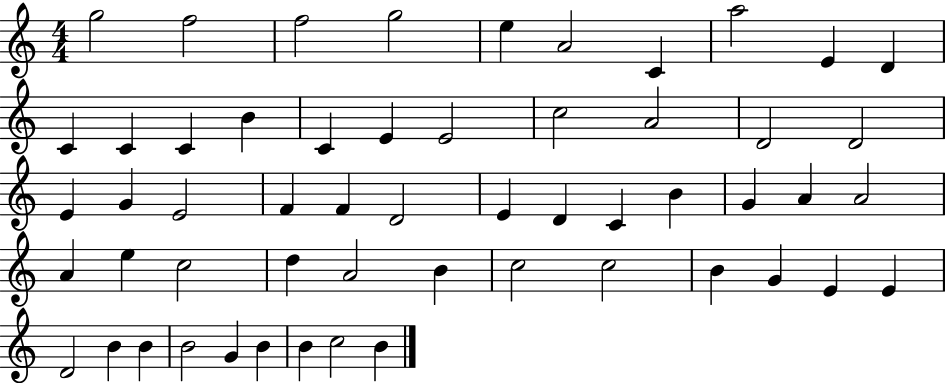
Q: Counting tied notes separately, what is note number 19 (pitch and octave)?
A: A4